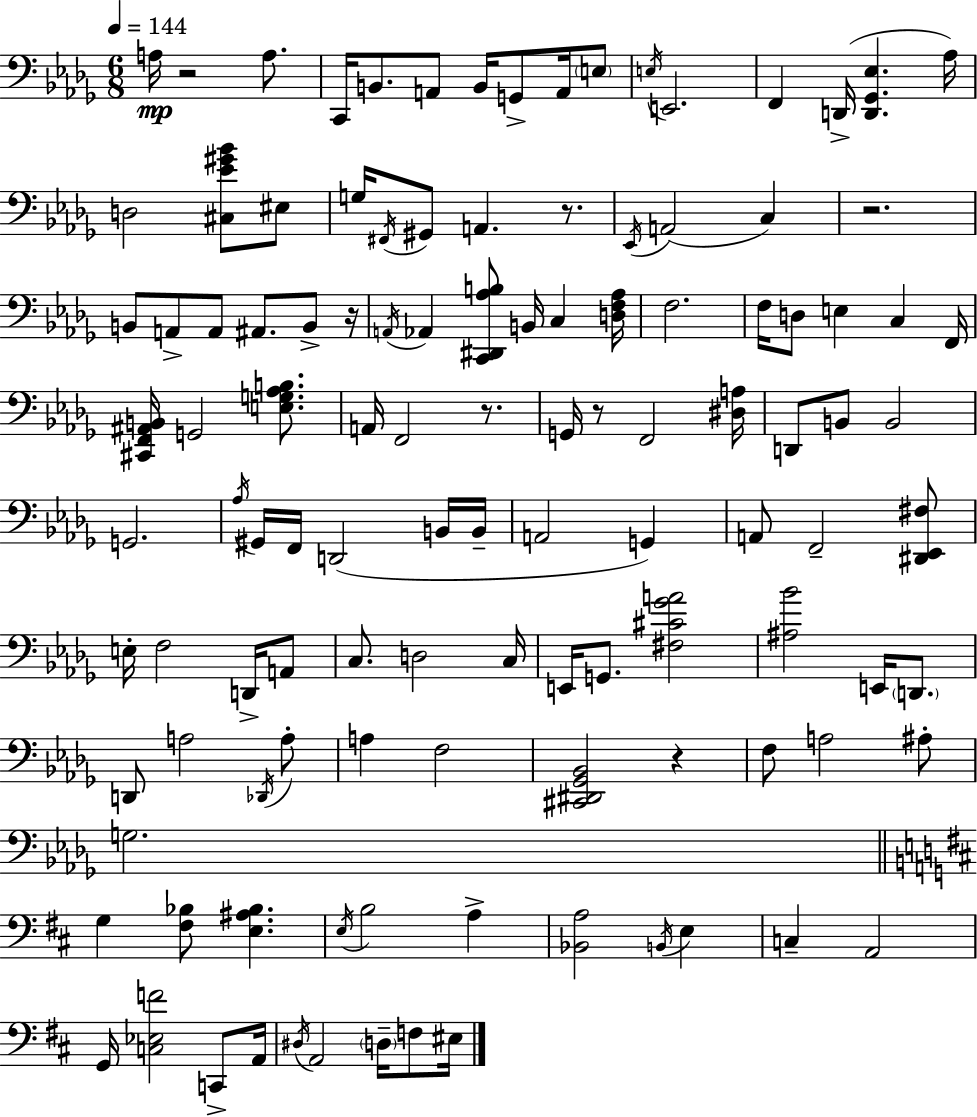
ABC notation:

X:1
T:
M:6/8
L:1/8
Q:1/4=144
K:Bbm clef=bass
!mp!=A,/2 z4 =A,3/2 | C,,/2 =B,,3/2 =A,, =B,,/2 !accent!=G,, =A,,/2 =E, | {/=E,/2} =E,,6 | F,,2 (!accent!=D,,/2 [=D,,G,,E,]3 A,/2) |
=D,4 [^C,E^GB] ^E, | =G,/2 {/^F,,/2} ^G,, =A,,3 z3/2 | {/E,,/2} (=A,,4 C,2) | z6 |
=B,, !accent!=A,, =A,, ^A,,3/2 !accent!=B,, z/2 | {/=A,,/2} _A,,2 [C,,^D,,_A,=B,] =B,,/2 C,2 [=D,F,_A,]/2 | F,6 | F,/2 =D, =E,2 C,2 F,,/2 |
[^C,,F,,^A,,=B,,]/2 =G,,4 [=E,=G,_A,=B,]3/2 | =A,,/2 F,,4 z3/2 | =G,,/2 z F,,4 [^D,=A,]/2 | =D,, =B,, =B,,4 |
=G,,6 | {/A,/2} ^G,,/2 F,,/2 (=D,,4 =B,,/2 !tenuto!=B,,/2 | =A,,4 =G,,2) | =A,, !tenuto!F,,4 [^D,,E,,^F,] |
.=E,/2 F,4 !accent!=D,,/2 =A,, | C,3/2 =D,4 C,/2 | =E,,/2 =G,,3/2 [^F,^C_G=A]4 | [^A,B]4 =E,,/2 =D,,3/2 |
=D,, =A,4 {/_D,,/2} .=A, | =A,2 F,4 | [^C,,^D,,G,,B,,]4 z2 | F, =A,4 .^A, |
=G,6 ||
K:Bm clef=bass
G,2 [F,_B,] [E,^A,_B,]3 | {/E,/2} B,4 !accent!A,2 | [_B,,A,]4 {/=B,,/2} E,2 | !tenuto!=C,2 A,,4 |
G,,/2 [=C,_E,=F]4 !accent!=C,, A,,/2 | {/^D,/2} A,,4 !tenuto!=D,/2 =F, ^E,/2 |]